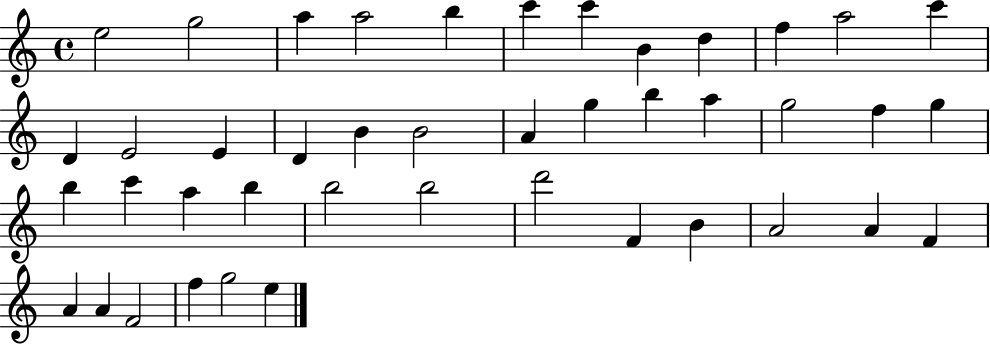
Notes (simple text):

E5/h G5/h A5/q A5/h B5/q C6/q C6/q B4/q D5/q F5/q A5/h C6/q D4/q E4/h E4/q D4/q B4/q B4/h A4/q G5/q B5/q A5/q G5/h F5/q G5/q B5/q C6/q A5/q B5/q B5/h B5/h D6/h F4/q B4/q A4/h A4/q F4/q A4/q A4/q F4/h F5/q G5/h E5/q